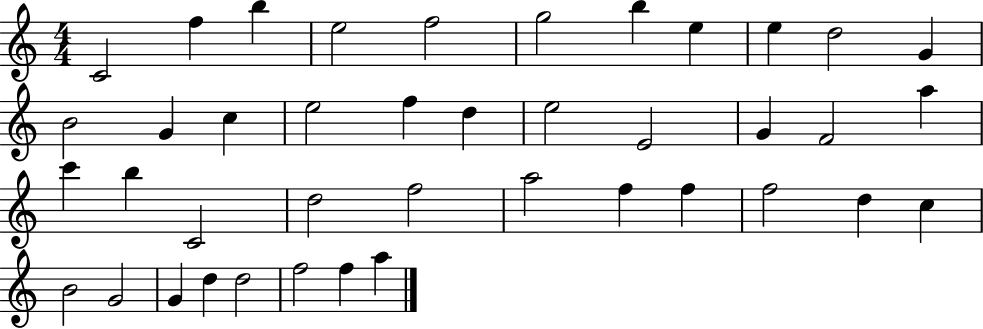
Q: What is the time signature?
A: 4/4